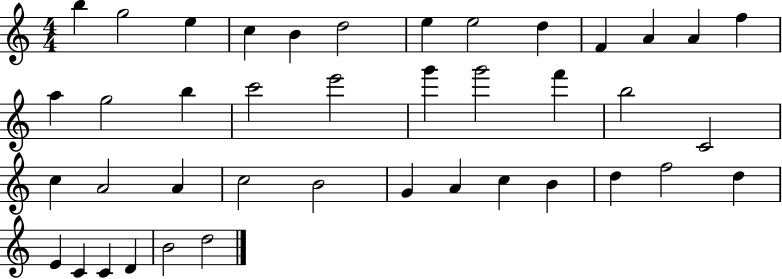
B5/q G5/h E5/q C5/q B4/q D5/h E5/q E5/h D5/q F4/q A4/q A4/q F5/q A5/q G5/h B5/q C6/h E6/h G6/q G6/h F6/q B5/h C4/h C5/q A4/h A4/q C5/h B4/h G4/q A4/q C5/q B4/q D5/q F5/h D5/q E4/q C4/q C4/q D4/q B4/h D5/h